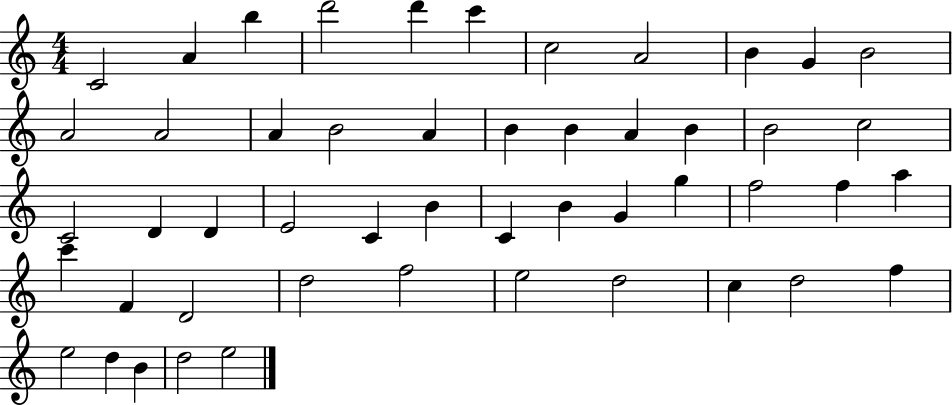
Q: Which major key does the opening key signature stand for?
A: C major